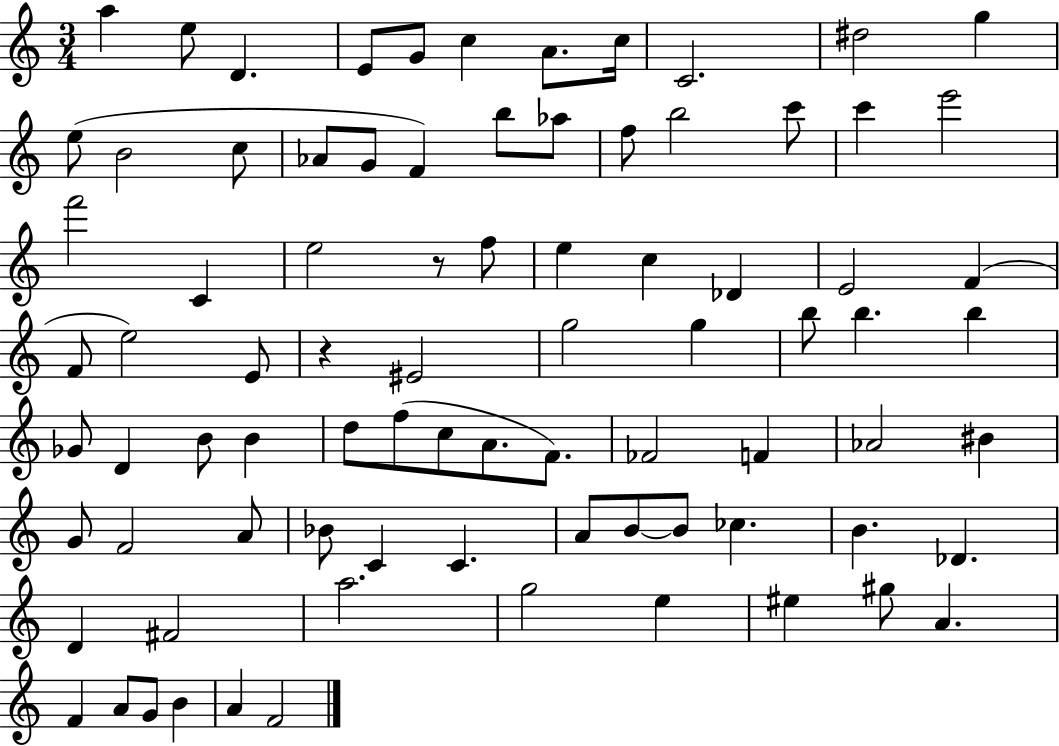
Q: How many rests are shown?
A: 2